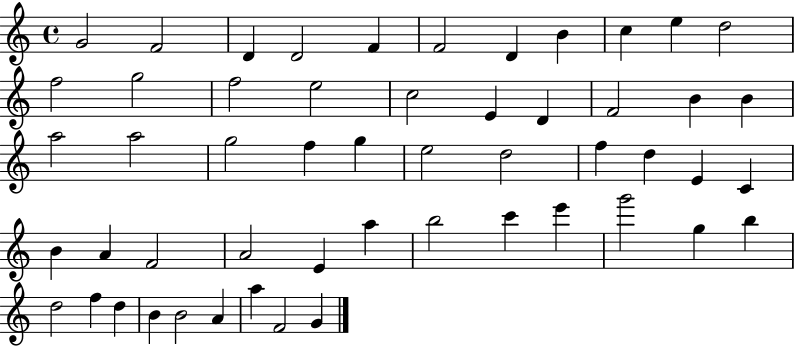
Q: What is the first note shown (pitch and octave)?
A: G4